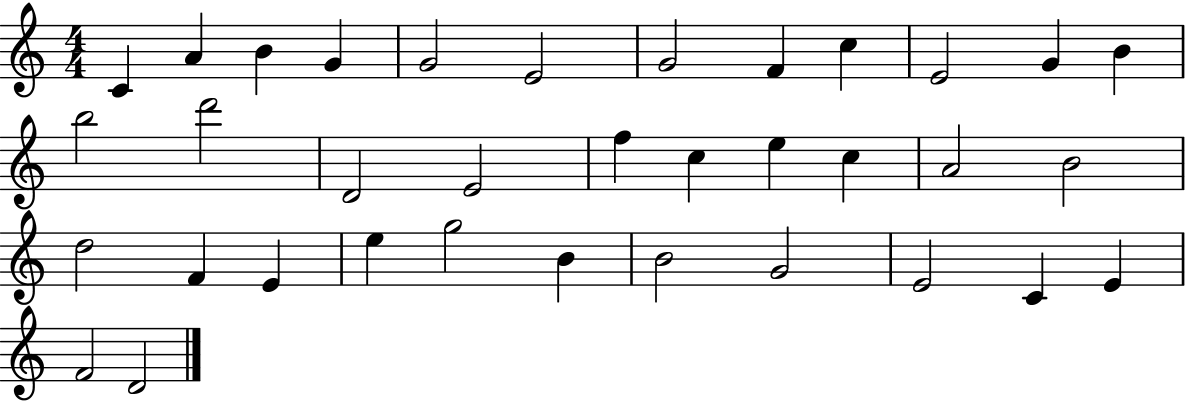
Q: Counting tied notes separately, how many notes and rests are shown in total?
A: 35